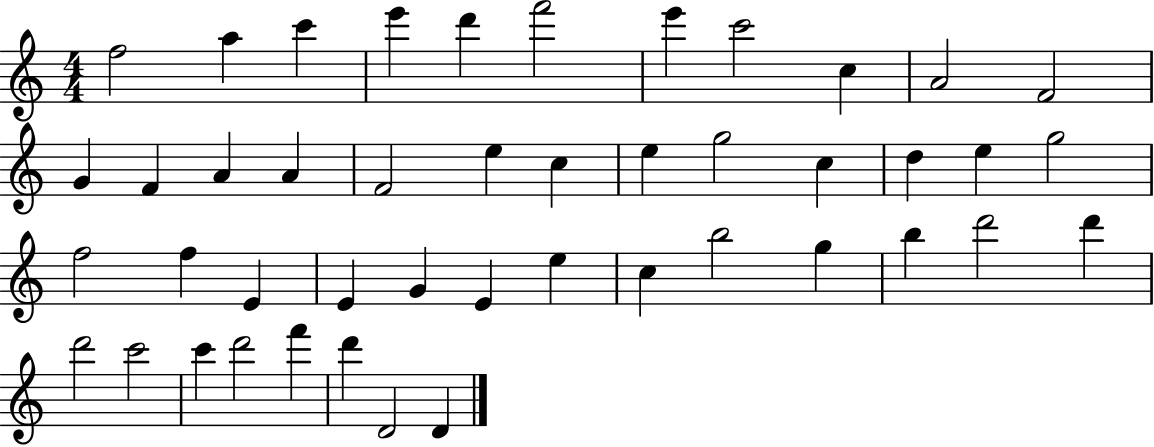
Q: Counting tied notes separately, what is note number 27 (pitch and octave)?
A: E4